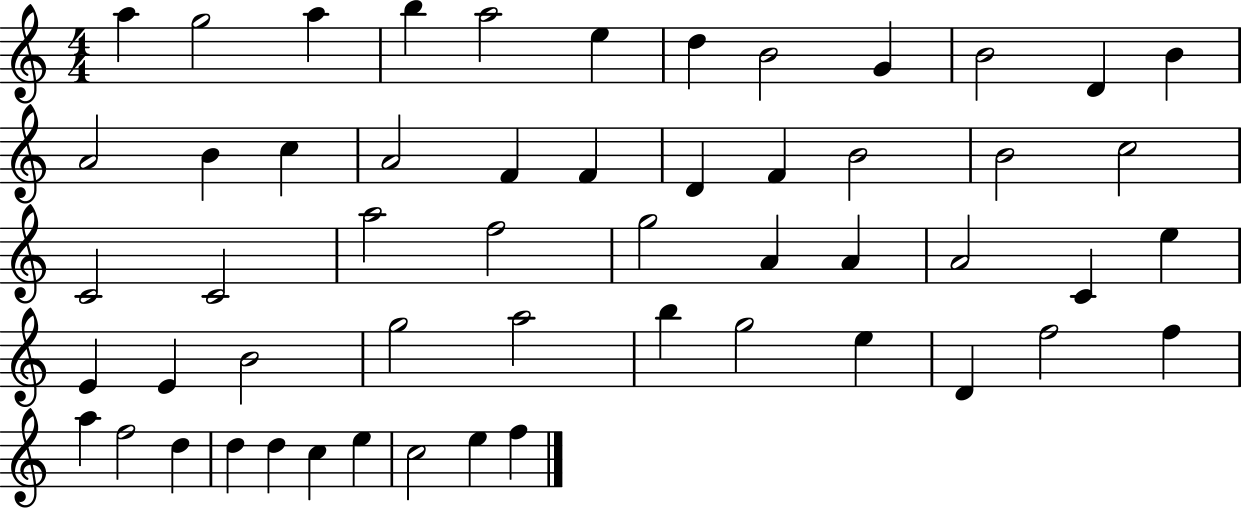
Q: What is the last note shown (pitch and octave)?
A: F5